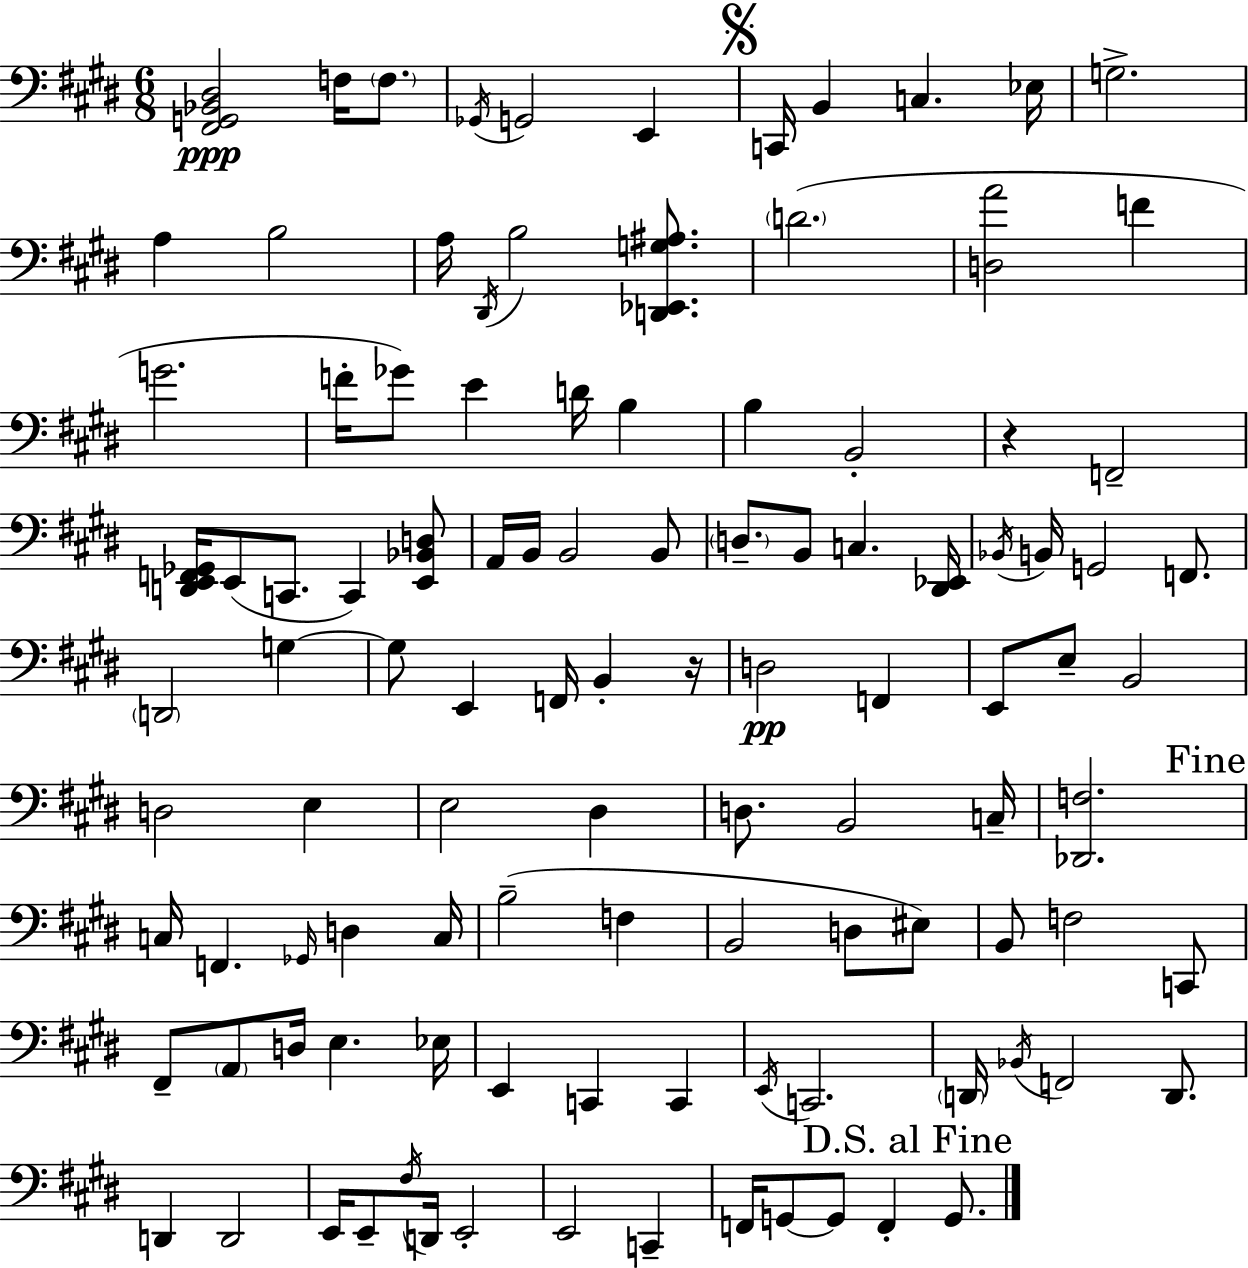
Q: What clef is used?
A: bass